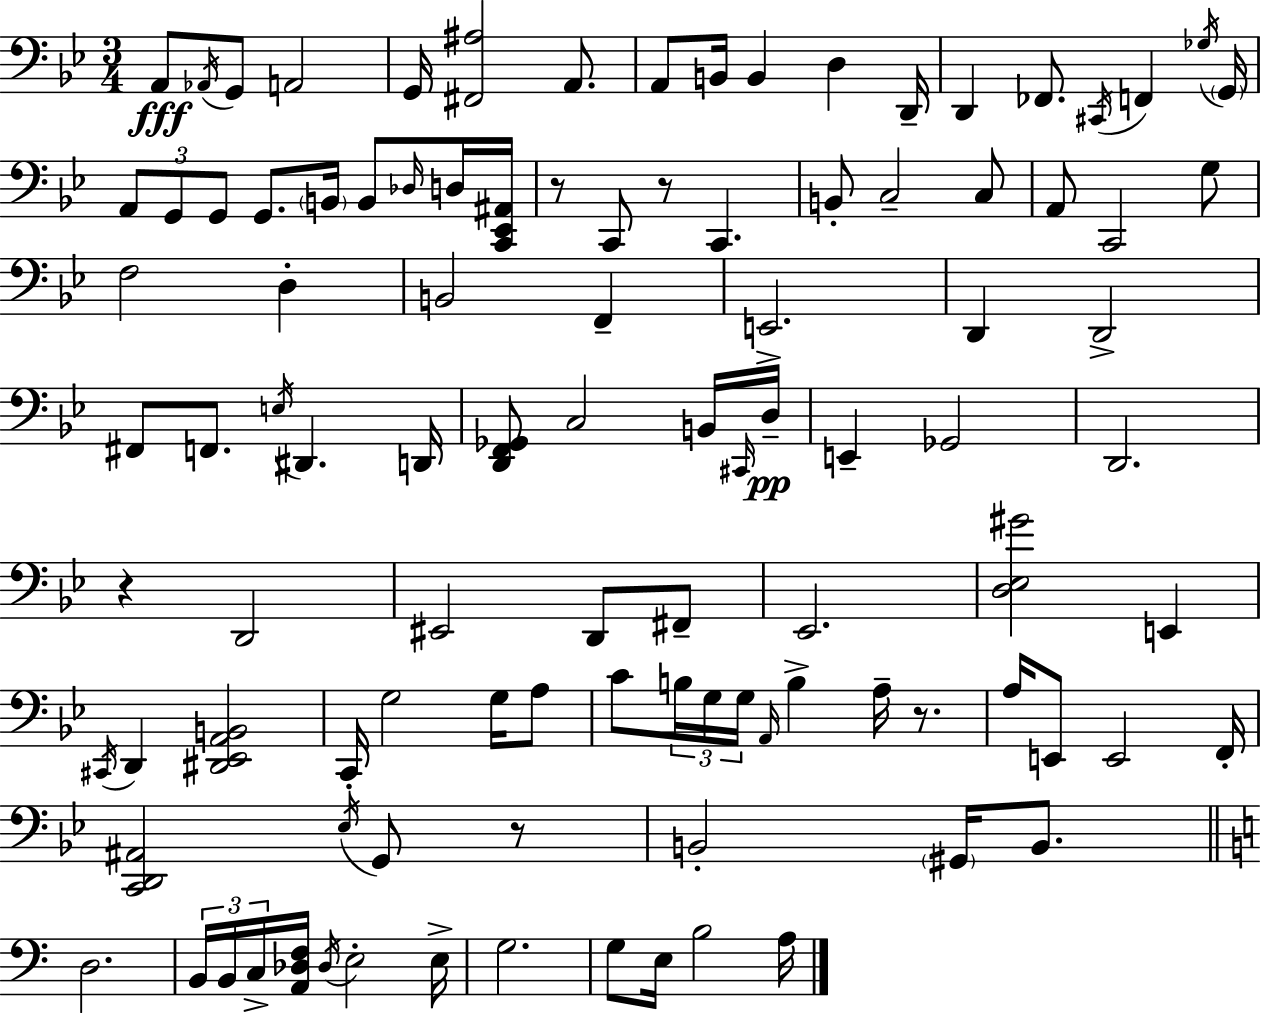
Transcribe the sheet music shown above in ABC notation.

X:1
T:
M:3/4
L:1/8
K:Bb clef=bass
!fff!A,, {/_A,,/2} G,, =A,,4 | G,,/2 [^F,,^A,]4 =A,,3/2 | A,, =B,,/2 =B,,2 D,2 !tenuto!D,,/2 | D,,2 _F,,3/2 {/^C,,/2} =F,,2 {/_G,/2} =G,,/2 |
(3A,, G,, G,, G,,3/2 =B,,/2 =B,, {_D,/2} =D,/2 [C,,E,,^A,,]/2 | z C,, z C,,3 | .=B,, !tenuto!C,4 C, | A,, C,,4 G, |
F,4 .D,2 | =B,,4 !tenuto!F,,2 | !accent!=E,,6 | D,,2 !accent!D,,4 |
^F,, =F,,3/2 {/=E,/2} ^D,,3 =D,,/2 | [D,,F,,_G,,] C,4 =B,,/2 {^C,,/2} !pp!!tenuto!D,/2 | !tenuto!=E,,2 _G,,4 | D,,6 |
z2 D,,4 | ^E,,4 D,, !tenuto!^F,, | E,,6 | [D,E,^G]4 =E,,2 |
{/^C,,/2} D,,2 [^D,,E,,A,,=B,,]4 | .C,,/2 G,4 G,/2 A, | C (3=B,/2 G,/2 G,/2 {A,,/2} !accent!=B,2 !tenuto!A,/2 z3/2 | A,/2 =E,, =E,,4 .F,,/2 |
[C,,D,,^A,,]4 {/E,/2} G,, z | .=B,,4 ^G,,/2 =B,,3/2 ||
K:Am clef=bass
D,6 | (3B,,/2 B,,/2 !accent!C,/2 [A,,_D,F,]/2 {/_D,/2} .E,4 !accent!E,/2 | G,6 | G, E,/2 B,4 A,/2 |]